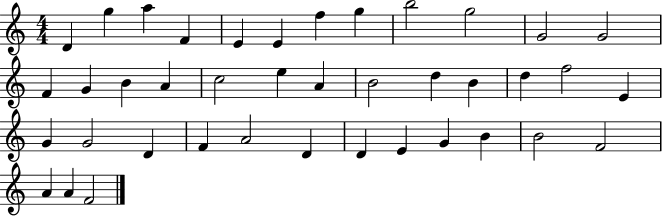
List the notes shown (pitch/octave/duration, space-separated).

D4/q G5/q A5/q F4/q E4/q E4/q F5/q G5/q B5/h G5/h G4/h G4/h F4/q G4/q B4/q A4/q C5/h E5/q A4/q B4/h D5/q B4/q D5/q F5/h E4/q G4/q G4/h D4/q F4/q A4/h D4/q D4/q E4/q G4/q B4/q B4/h F4/h A4/q A4/q F4/h